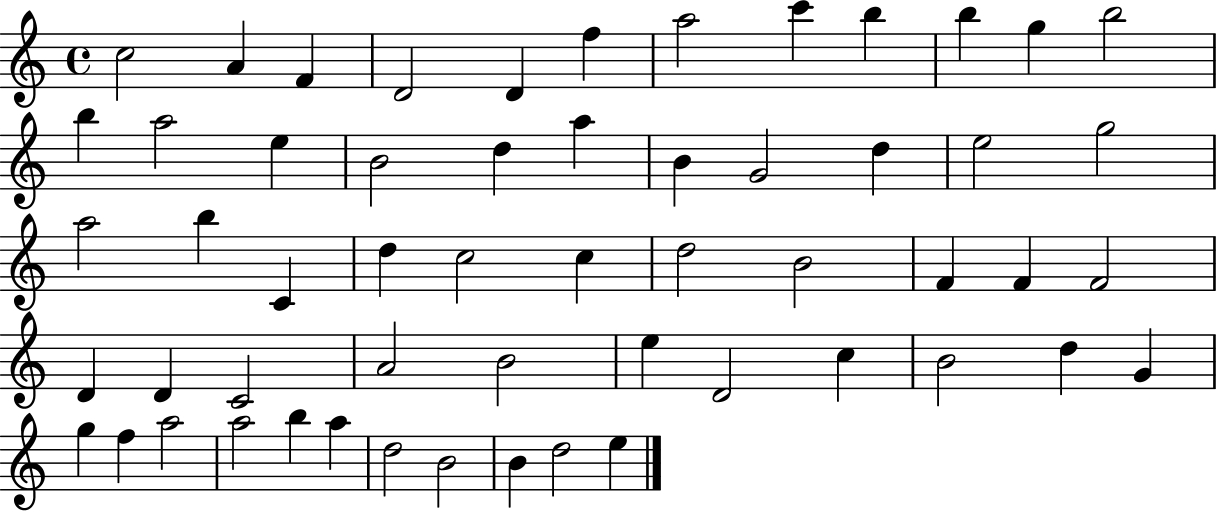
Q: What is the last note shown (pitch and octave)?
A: E5